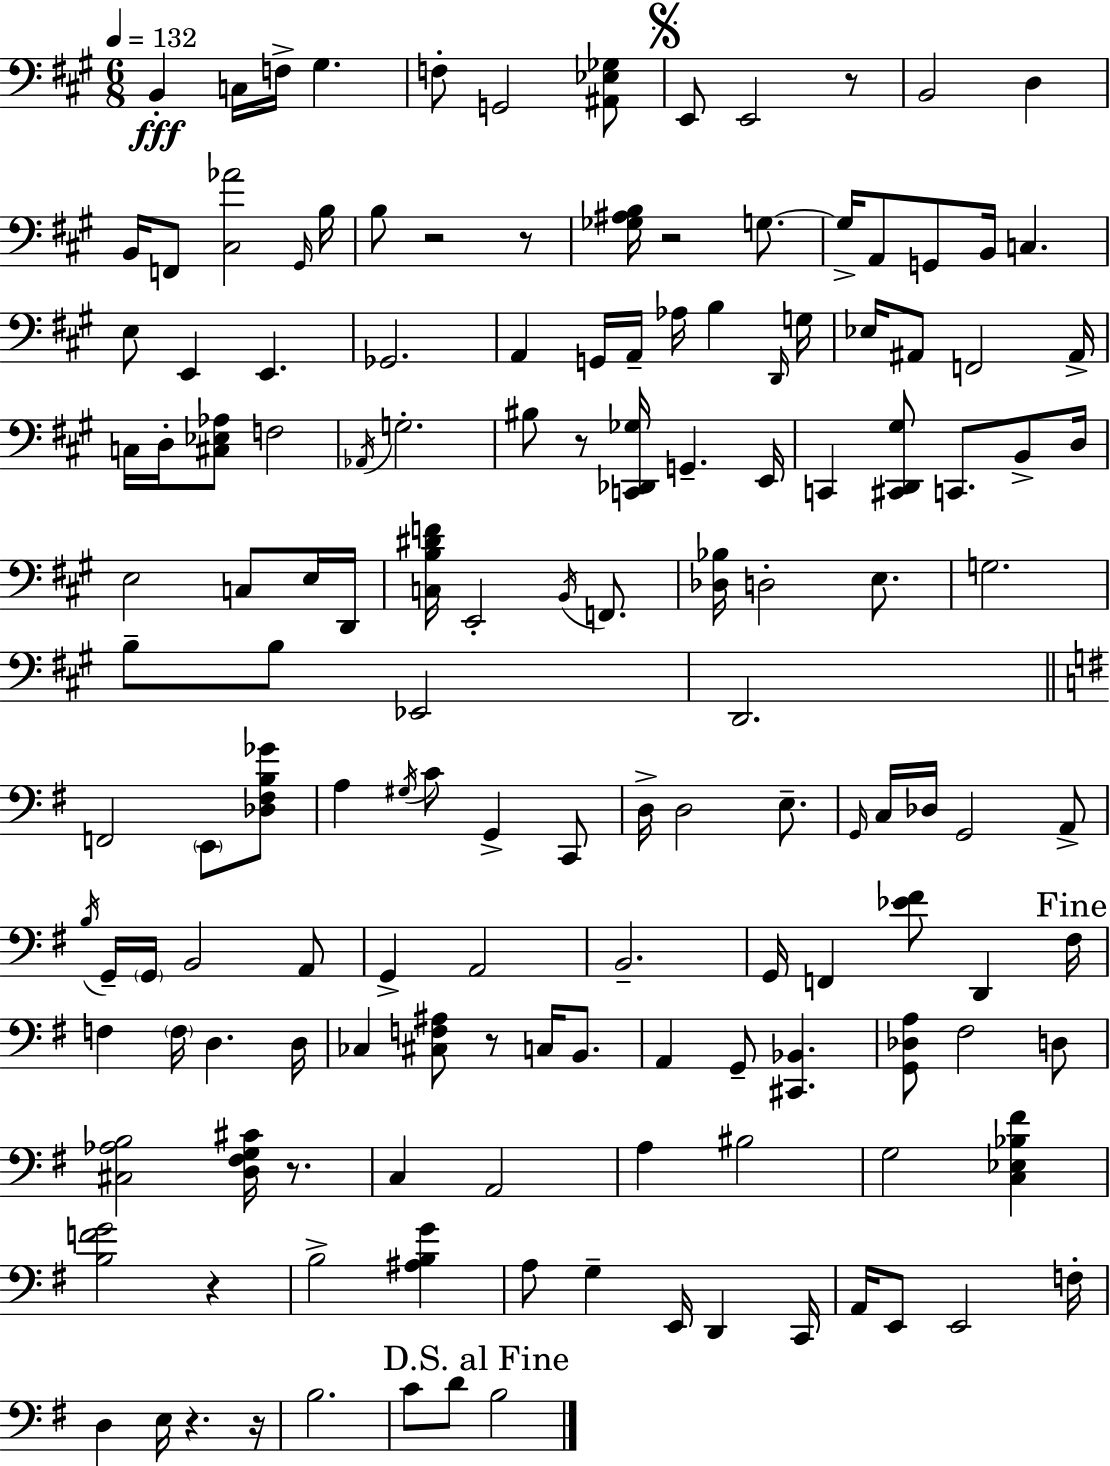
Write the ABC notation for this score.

X:1
T:
M:6/8
L:1/8
Q:1/4=132
K:A clef=bass
!fff!.B,,2 =C,/2 !accent!=F,/2 G,3 | .=F, =G,,4 [^A,,_E,_G,] !segno!| E,, E,,4 z | B,,4 D,2 |
B,,/2 =F,, [C,_A]4 {G,,/2} B,/2 | B, z4 z | [_G,^A,B,]/2 z4 =G,3/2- | !accent!=G,/2 A,, =G,, B,,/2 =C,3 |
E, E,,2 E,,3 | _G,,6 | A,,2 =G,,/2 !tenuto!A,,/2 _A,/2 B,2 {D,,/2} =G,/2 | _E,/2 ^A,, =F,,4 !accent!^A,,/2 |
=C,/2 .D,/2 [^C,_E,_A,] =F,4 | {/_A,,/2} .=G,6 | ^B, z [=C,,_D,,_G,]/2 !tenuto!=G,,3 E,,/2 | =C,,2 [^C,,D,,G,] =C,,3/2 !accent!B,, D,/2 |
E,4 =C, E,/2 D,,/2 | [=C,B,^D=F]/2 .E,,4 {/B,,/2} =F,,3/2 | [_D,_B,]/2 .=D,4 E,3/2 | =G,6 |
!tenuto!B, B, _E,,4 | D,,6 ||
K:G clef=bass
=F,,4 E,, [_D,^F,B,_G] | A,2 {/^G,/2} C !accent!=G,,2 C,, | !accent!D,/2 D,4 !tenuto!E,3/2 | {G,,/2} C,/2 _D,/2 G,,4 !accent!A,, |
{/B,/2} !tenuto!G,,/2 G,,/2 B,,4 A,, | !accent!G,,2 A,,4 | !tenuto!B,,6 | G,,/2 =F,,2 [_E^F] D,,2 ^F,/2 "^Fine"|
=F,2 =F,/2 D,3 D,/2 | _C,2 [^C,=F,^A,] z =C,/2 B,,3/2 | A,,2 !tenuto!G,, [^C,,_B,,]3 | [G,,_D,A,] F,4 =D, |
[^C,_A,B,]4 [D,F,G,^C]/2 z3/2 | C,2 A,,4 | A,2 ^B,4 | G,4 [C,_E,_B,F]2 |
[B,=FG]4 z2 | !accent!B,4 [^A,B,G]2 | A, !tenuto!G,2 E,,/2 D,,2 C,,/2 | A,,/2 E,, E,,4 .=F,/2 |
D,2 E,/2 z3 z/2 | B,6 | C D B,4 "^D.S. al Fine"|]